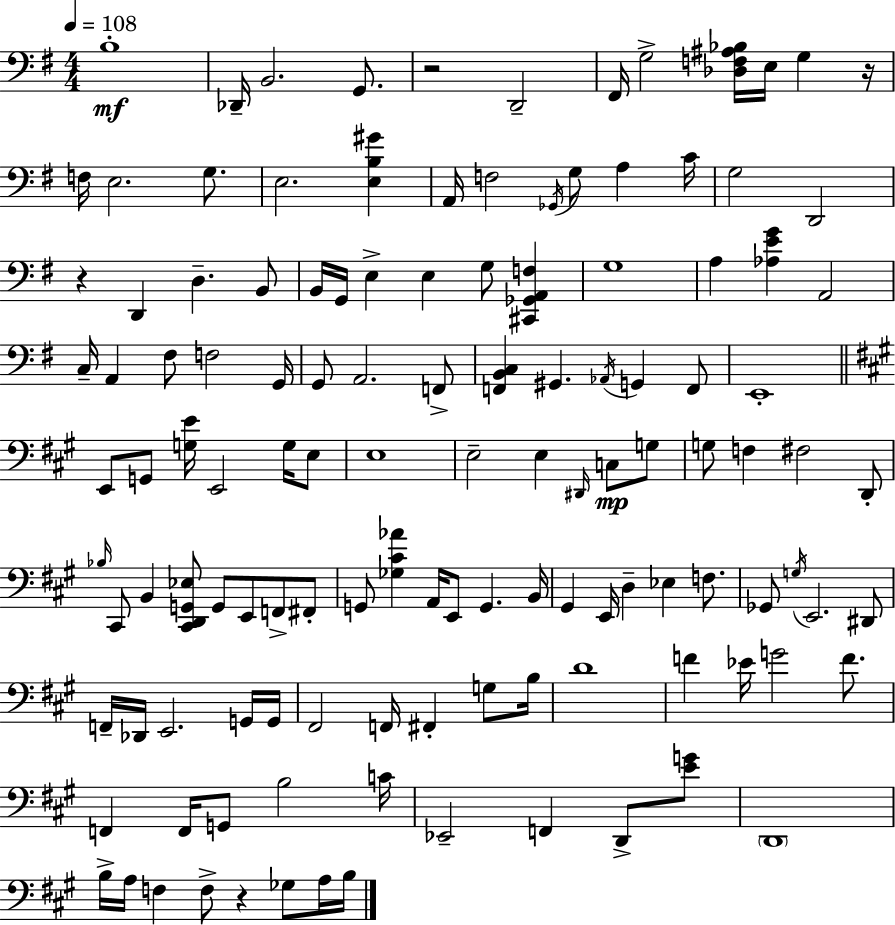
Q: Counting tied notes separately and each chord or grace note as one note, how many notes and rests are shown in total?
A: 125